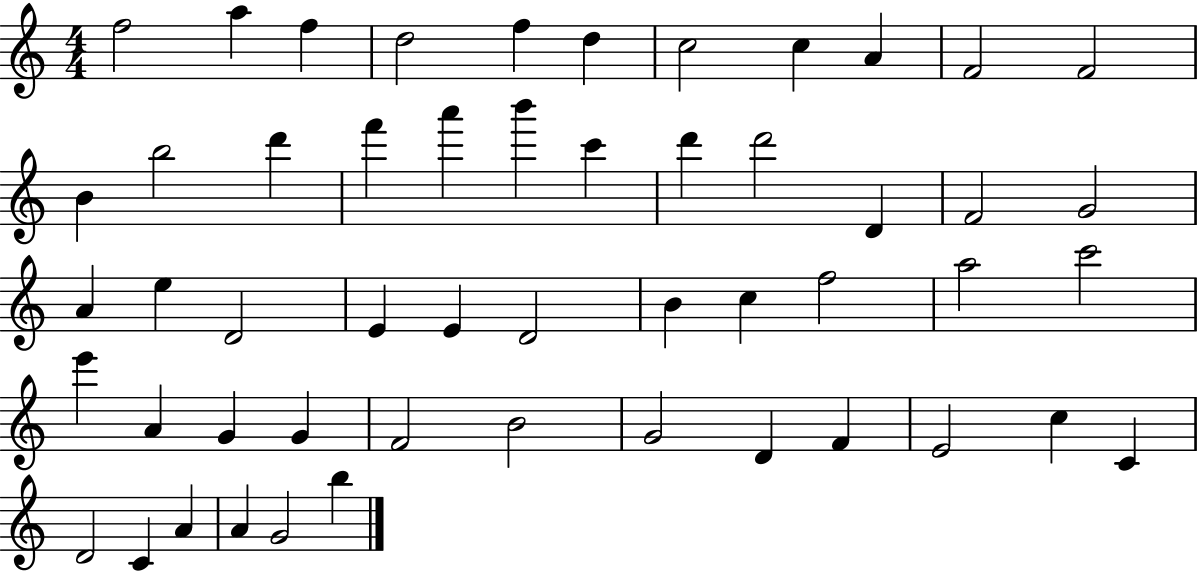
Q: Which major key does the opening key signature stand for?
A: C major